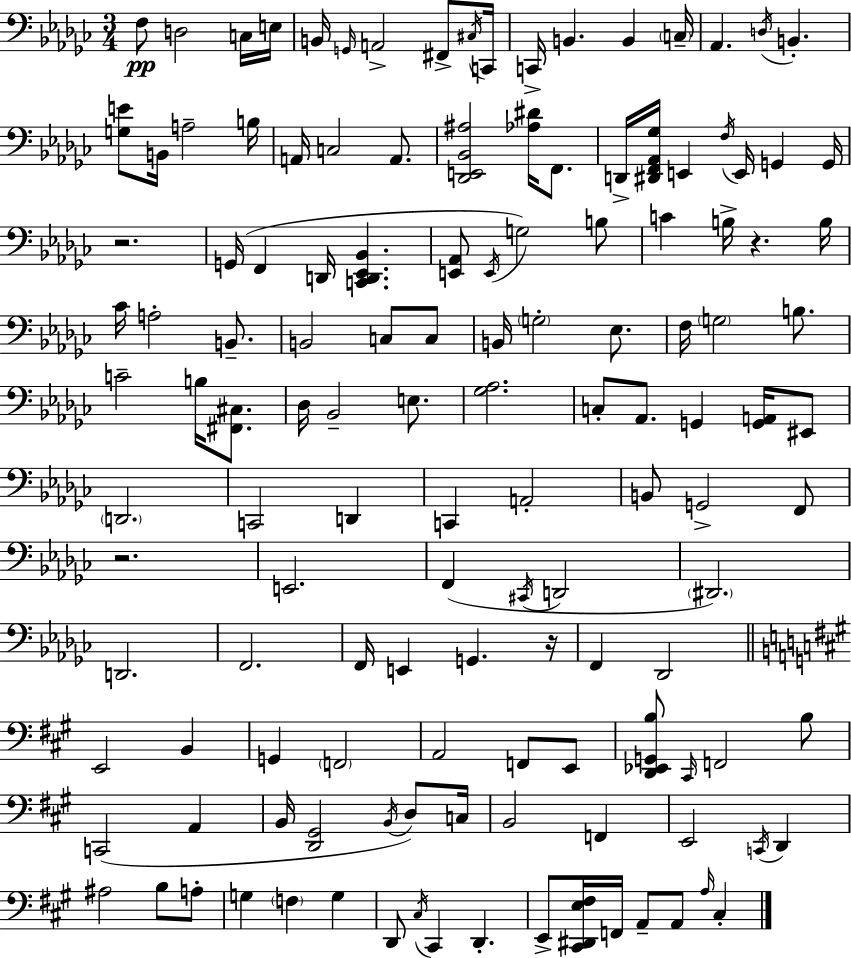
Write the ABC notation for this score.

X:1
T:
M:3/4
L:1/8
K:Ebm clef=bass
!pp!F, =D,4 =C,/2 =E,/2 | =B,,/2 {=G,,/2} !accent!=A,,4 !accent!^F,, {/^C,/2} =C,,/2 | !accent!=C,,/2 =B,,3 =B,,2 !tenuto!=C,/2 | A,,3 {/=D,/2} .=B,,3 |
[=G,=E] =B,,/2 !tenuto!=A,4 =B,/2 | =A,,/2 =C,4 =A,,3/2 | [D,,=E,,B,,^A,]4 [_A,^D]/2 F,,3/2 | !accent!=D,,/2 [^D,,F,,A,,G,]/2 =E,,2 {/F,/2} =E,,/2 =G,,2 =G,,/2 |
z6 | (=G,,/2 F,,2 =D,,/2 [=C,,=D,,E,,B,,]3 | [=E,,A,,] {/=E,,/2} =G,4) =B, | =C2 !accent!=B,/2 z3 =B,/2 |
C/2 .=A,4 !tenuto!=B,,3/2 | =B,,4 =C, =C, | =B,,/2 .=G,4 E,3/2 | F,/2 =G,4 =B,3/2 |
!tenuto!=C4 =B,/2 [^F,,^C,]3/2 | D,/2 !tenuto!B,,4 =E,3/2 | [G,A,]6 | .=C, A,,3/2 =G,,2 [=G,,=A,,]/2 ^E,, |
=D,,6 | =C,,4 =D,,2 | =C,,2 .=A,,4 | =B,, !accent!=G,,4 F,, |
z6 | =E,,6 | (F,,2 {/^C,,/2} =D,,4 | ^D,,6) |
=D,,6 | F,,6 | F,,/2 =E,,2 =G,,3 z/2 | F,,2 D,,4 ||
K:A clef=bass
E,,4 B,,2 | =G,,2 =F,,4 | A,,4 =F,, E,, | [D,,_E,,=G,,B,] {C,,/2} =F,,4 B, |
(=C,,4 A,,2 | B,,/2 [D,,G,,]4 {/B,,/2} D,) =C,/2 | B,,4 =F,,2 | E,,4 {/=C,,/2} D,,2 |
^A,4 B, .=A, | =G,2 =F,2 =G,2 | D,, {/C,/2} C,,2 .D,,3 | !accent!E,, [C,,^D,,E,F,]/2 =F,,/2 !tenuto!A,, A,, {A,/2} .C,2 |]